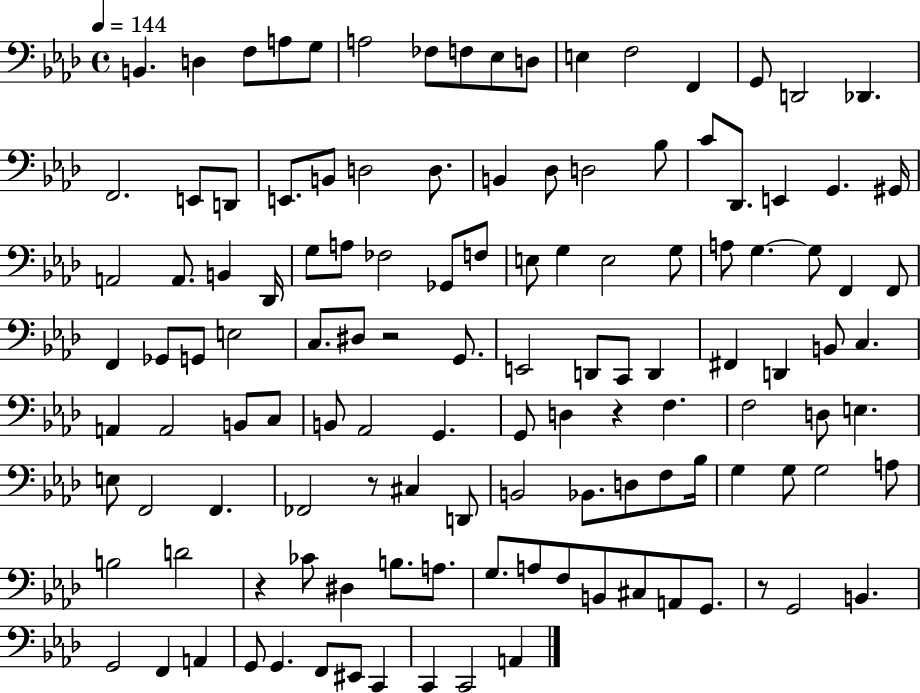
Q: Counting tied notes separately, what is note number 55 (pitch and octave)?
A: C3